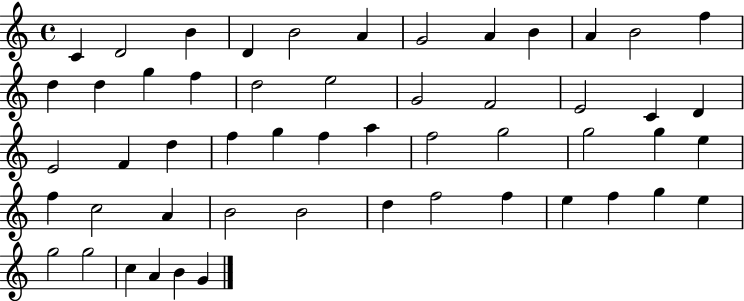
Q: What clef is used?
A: treble